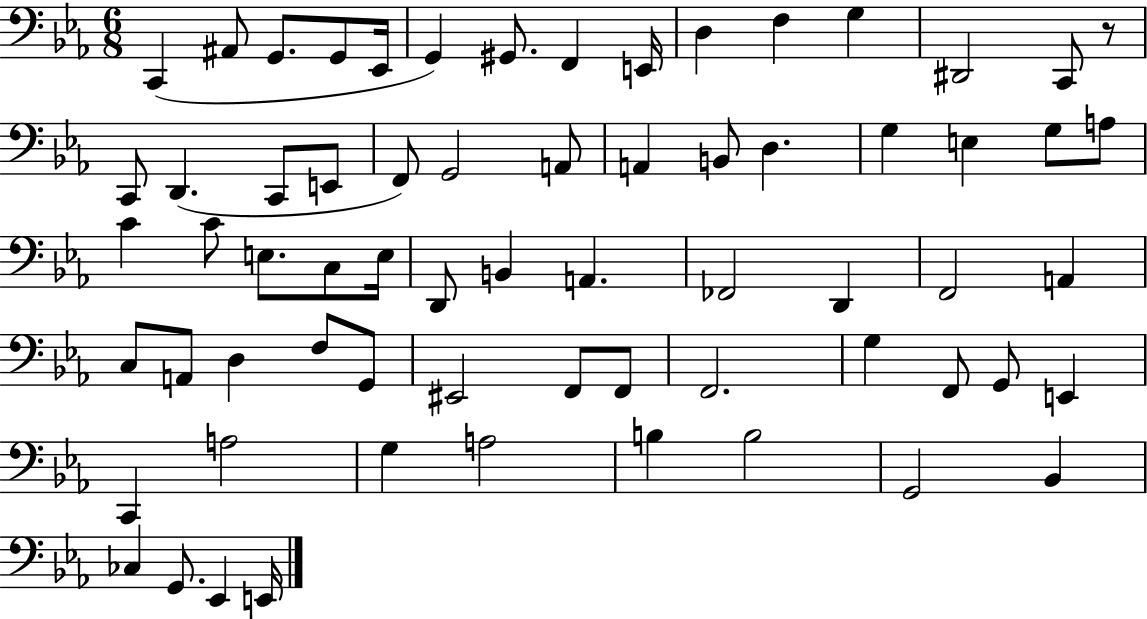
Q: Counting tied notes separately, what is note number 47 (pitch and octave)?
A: F2